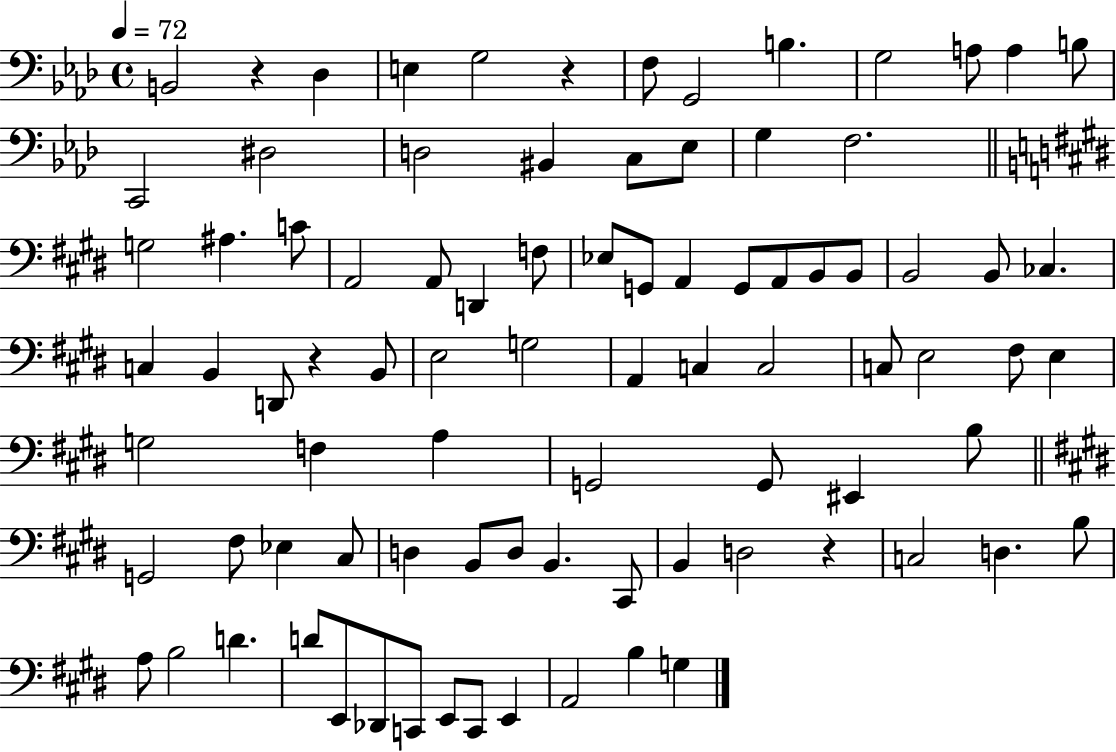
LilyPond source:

{
  \clef bass
  \time 4/4
  \defaultTimeSignature
  \key aes \major
  \tempo 4 = 72
  b,2 r4 des4 | e4 g2 r4 | f8 g,2 b4. | g2 a8 a4 b8 | \break c,2 dis2 | d2 bis,4 c8 ees8 | g4 f2. | \bar "||" \break \key e \major g2 ais4. c'8 | a,2 a,8 d,4 f8 | ees8 g,8 a,4 g,8 a,8 b,8 b,8 | b,2 b,8 ces4. | \break c4 b,4 d,8 r4 b,8 | e2 g2 | a,4 c4 c2 | c8 e2 fis8 e4 | \break g2 f4 a4 | g,2 g,8 eis,4 b8 | \bar "||" \break \key e \major g,2 fis8 ees4 cis8 | d4 b,8 d8 b,4. cis,8 | b,4 d2 r4 | c2 d4. b8 | \break a8 b2 d'4. | d'8 e,8 des,8 c,8 e,8 c,8 e,4 | a,2 b4 g4 | \bar "|."
}